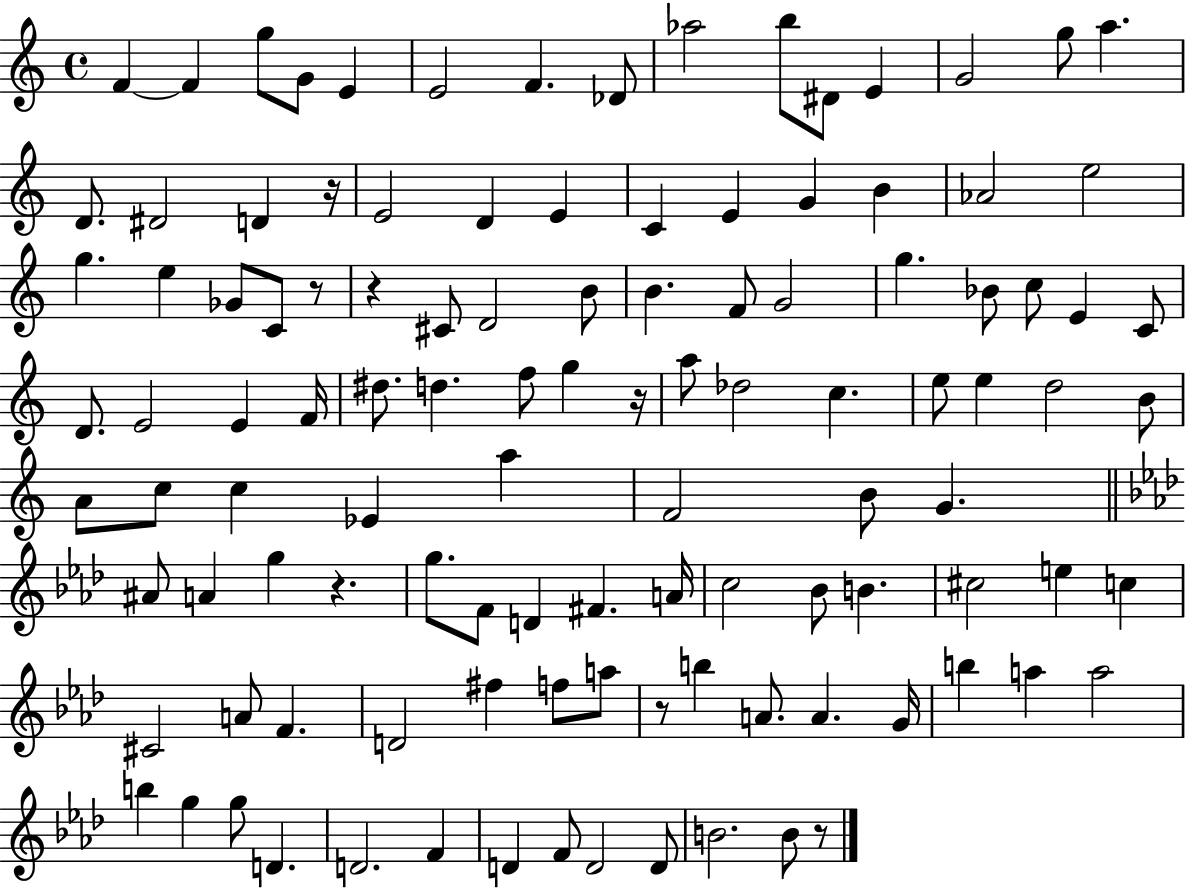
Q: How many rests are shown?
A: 7